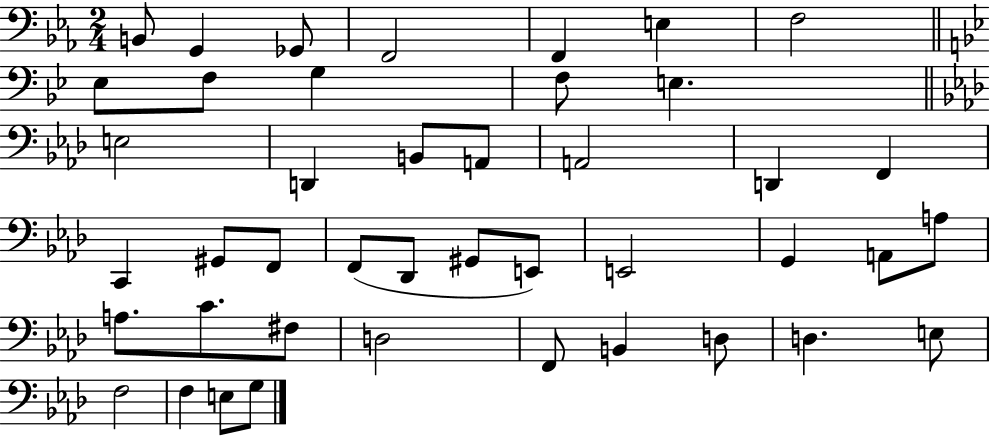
X:1
T:
M:2/4
L:1/8
K:Eb clef=bass
=B,, G,,2 _G,, | F,,4 | F,,2 =E,2 | F,4 ||
K:Bb clef=bass
E, F, G,2 | F, =E,3 ||
K:Ab clef=bass
=E,4 | =D,,2 =B,, =A,, | =A,,4 | =D,,2 F,,2 |
C,,2 ^G,, F,, | (F,, D,, ^G,, =E,,) | =E,,4 | G,,2 =A,, =A, |
=A,3/2 C3/2 ^F, | =D,4 | F,, =B,,2 =D, | =D,3 =E, |
F,4 | F,2 =E, G, |]